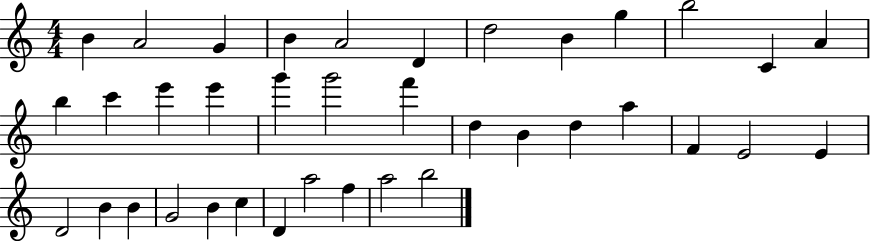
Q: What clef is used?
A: treble